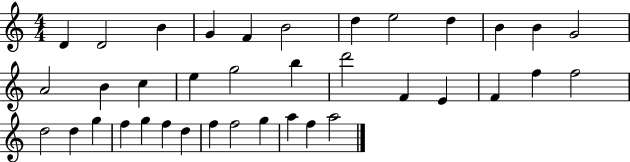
X:1
T:
M:4/4
L:1/8
K:C
D2 D4 B2 | G2 F2 B4 | d2 e4 d2 | B2 B2 G4 |
A4 B2 c2 | e2 g4 b2 | d'4 F2 E2 | F2 f2 f4 |
d4 d2 g2 | f2 g2 f2 d2 | f2 f4 g2 | a2 f2 a4 |]